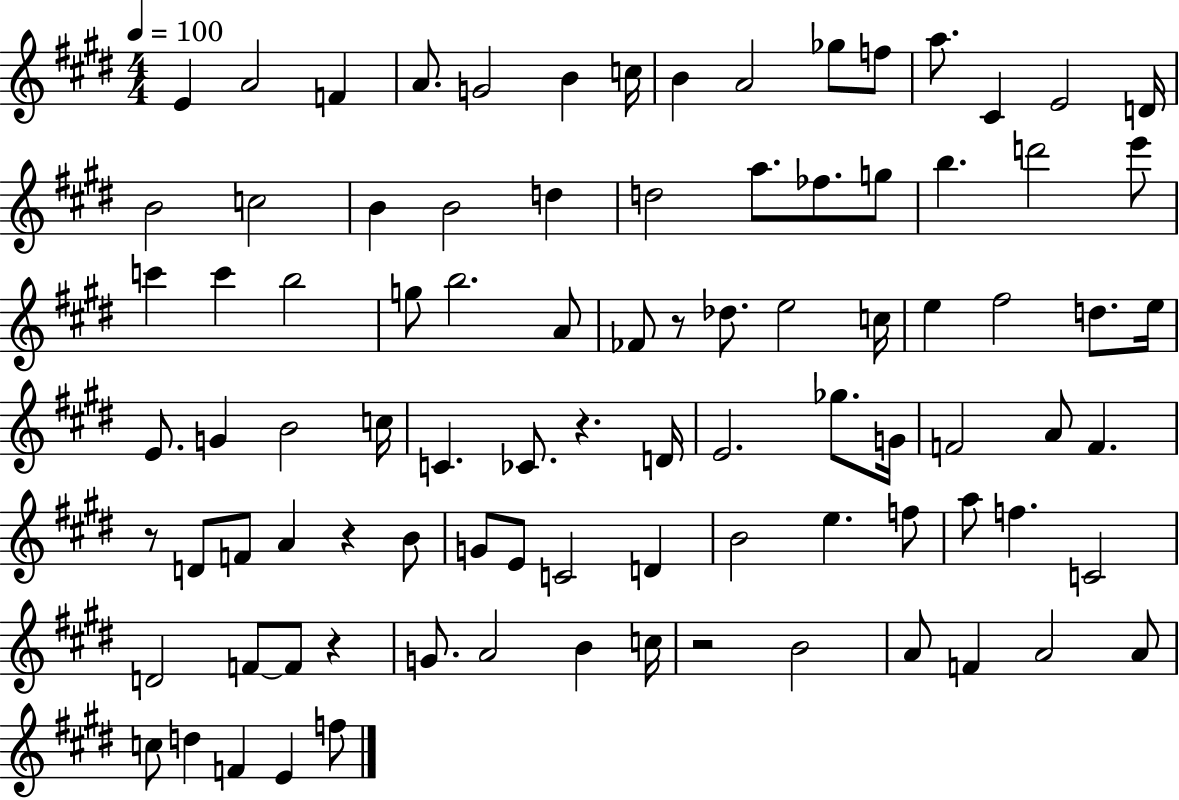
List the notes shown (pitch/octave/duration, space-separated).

E4/q A4/h F4/q A4/e. G4/h B4/q C5/s B4/q A4/h Gb5/e F5/e A5/e. C#4/q E4/h D4/s B4/h C5/h B4/q B4/h D5/q D5/h A5/e. Fb5/e. G5/e B5/q. D6/h E6/e C6/q C6/q B5/h G5/e B5/h. A4/e Fb4/e R/e Db5/e. E5/h C5/s E5/q F#5/h D5/e. E5/s E4/e. G4/q B4/h C5/s C4/q. Cb4/e. R/q. D4/s E4/h. Gb5/e. G4/s F4/h A4/e F4/q. R/e D4/e F4/e A4/q R/q B4/e G4/e E4/e C4/h D4/q B4/h E5/q. F5/e A5/e F5/q. C4/h D4/h F4/e F4/e R/q G4/e. A4/h B4/q C5/s R/h B4/h A4/e F4/q A4/h A4/e C5/e D5/q F4/q E4/q F5/e